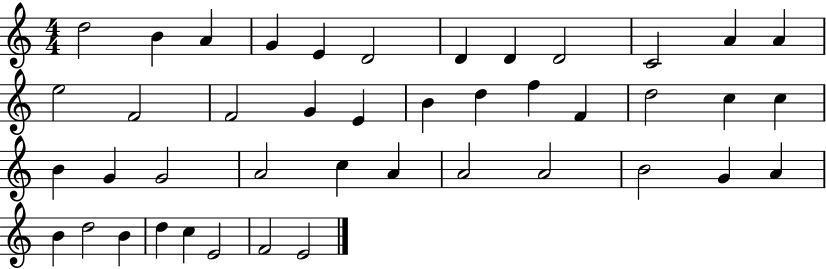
X:1
T:
M:4/4
L:1/8
K:C
d4 B2 A2 | G2 E2 D4 | D2 D2 D4 | C4 A2 A2 |
e4 F4 | F4 G2 E2 | B2 d2 f2 F2 | d4 c2 c2 |
B2 G2 G4 | A4 c2 A2 | A4 A4 | B4 G2 A2 |
B2 d4 B2 | d2 c2 E4 | F4 E4 |]